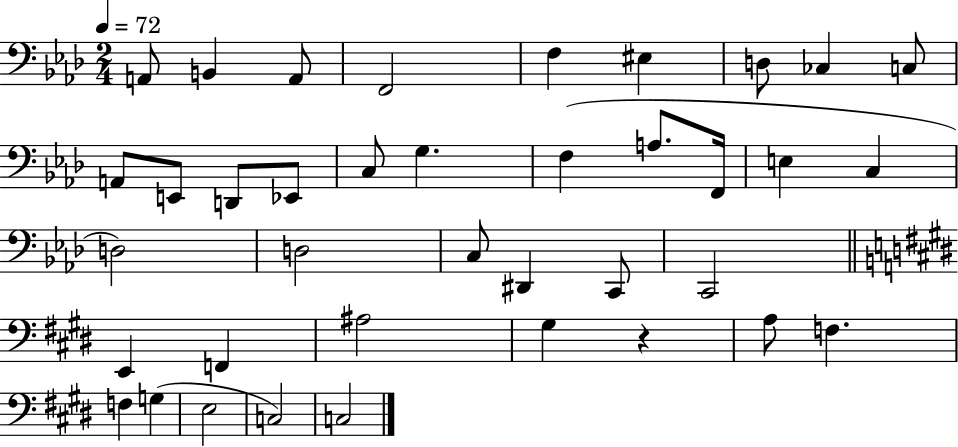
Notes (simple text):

A2/e B2/q A2/e F2/h F3/q E#3/q D3/e Cb3/q C3/e A2/e E2/e D2/e Eb2/e C3/e G3/q. F3/q A3/e. F2/s E3/q C3/q D3/h D3/h C3/e D#2/q C2/e C2/h E2/q F2/q A#3/h G#3/q R/q A3/e F3/q. F3/q G3/q E3/h C3/h C3/h